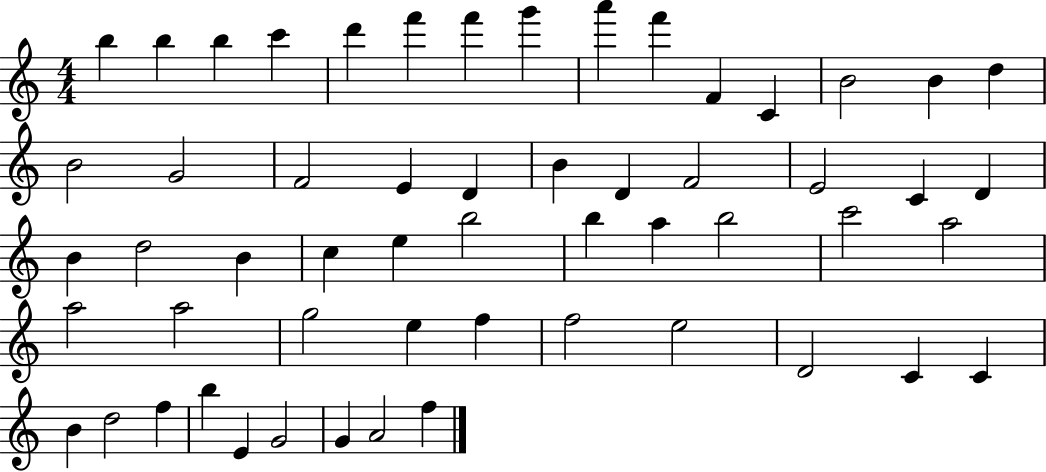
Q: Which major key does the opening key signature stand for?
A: C major